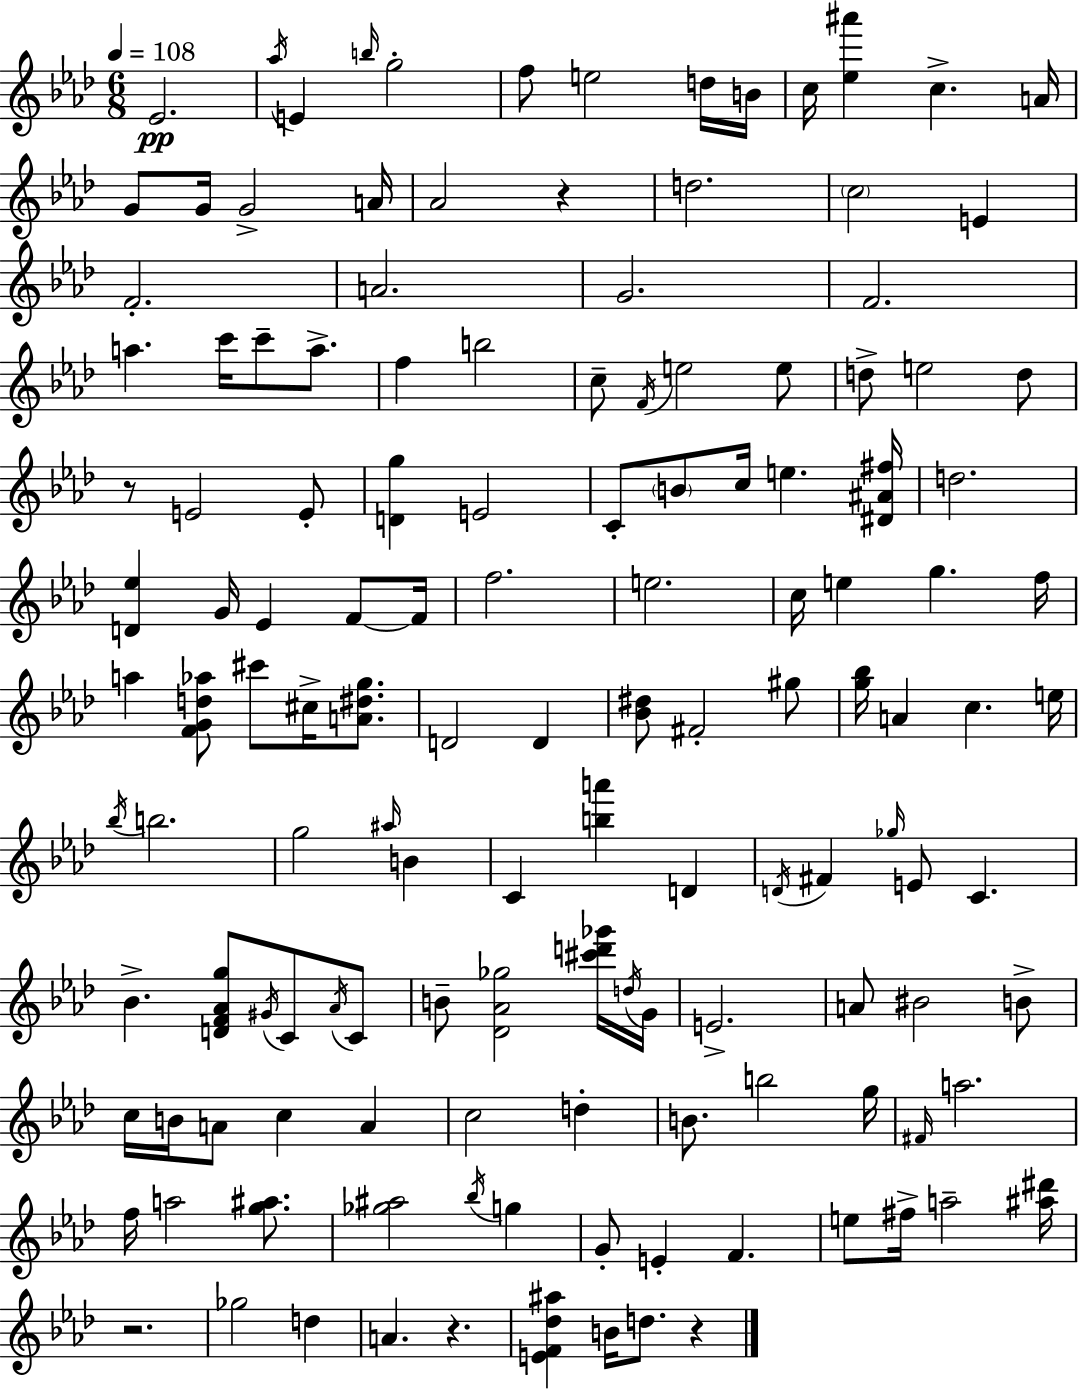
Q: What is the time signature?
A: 6/8